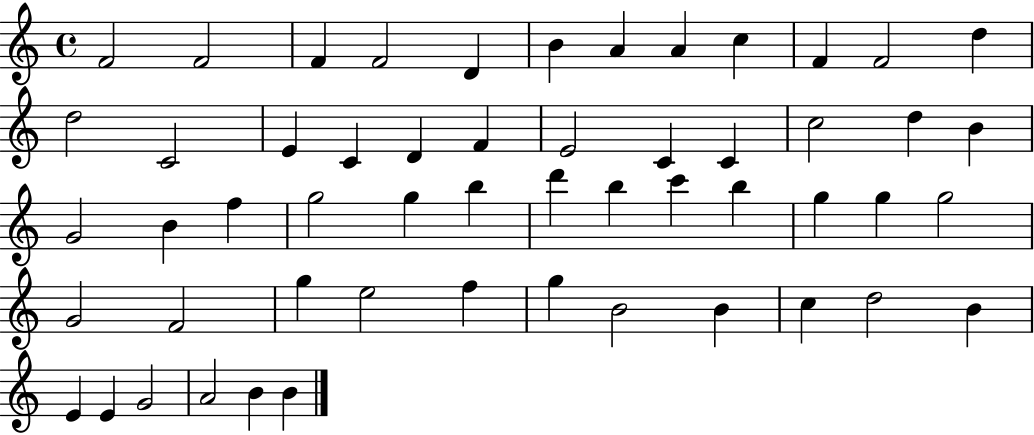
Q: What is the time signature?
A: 4/4